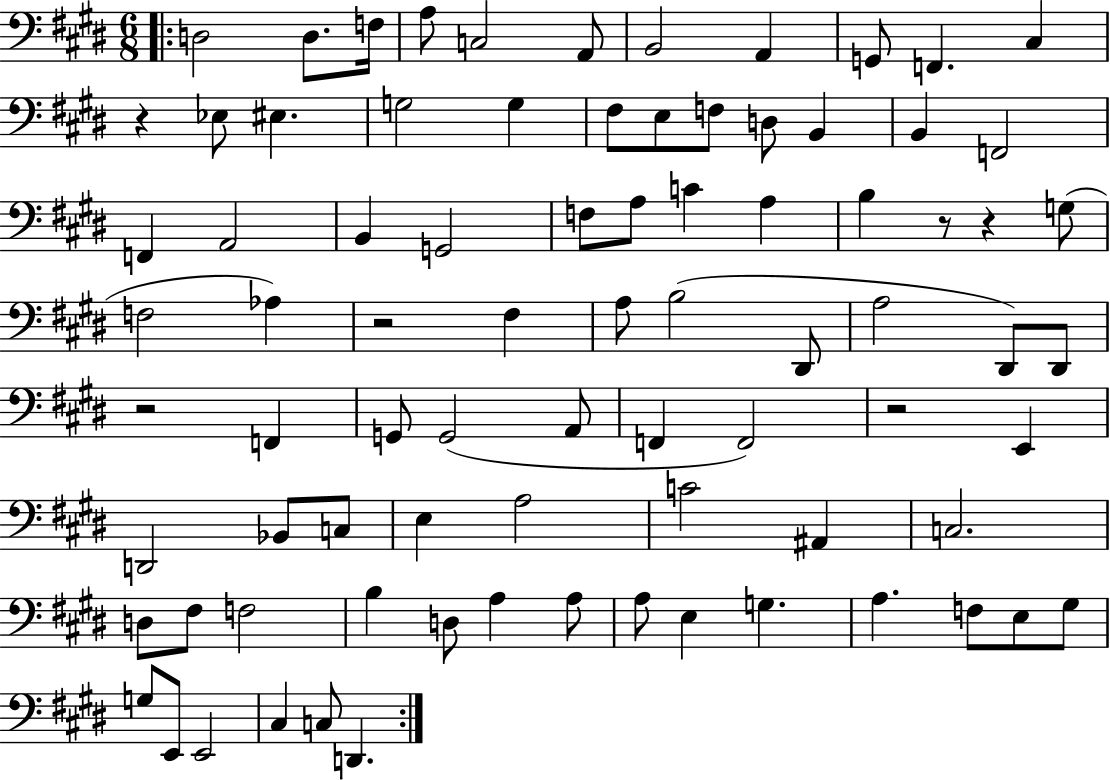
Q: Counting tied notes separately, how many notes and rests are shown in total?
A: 82